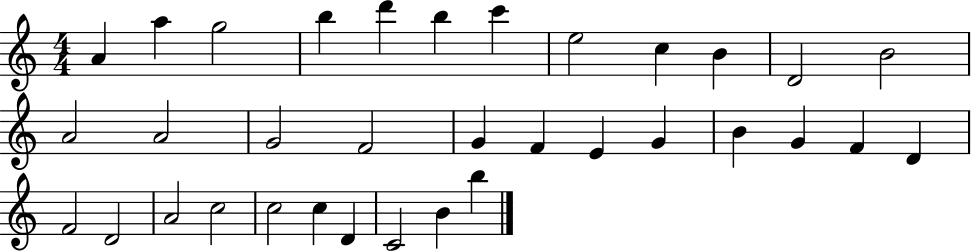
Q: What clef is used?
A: treble